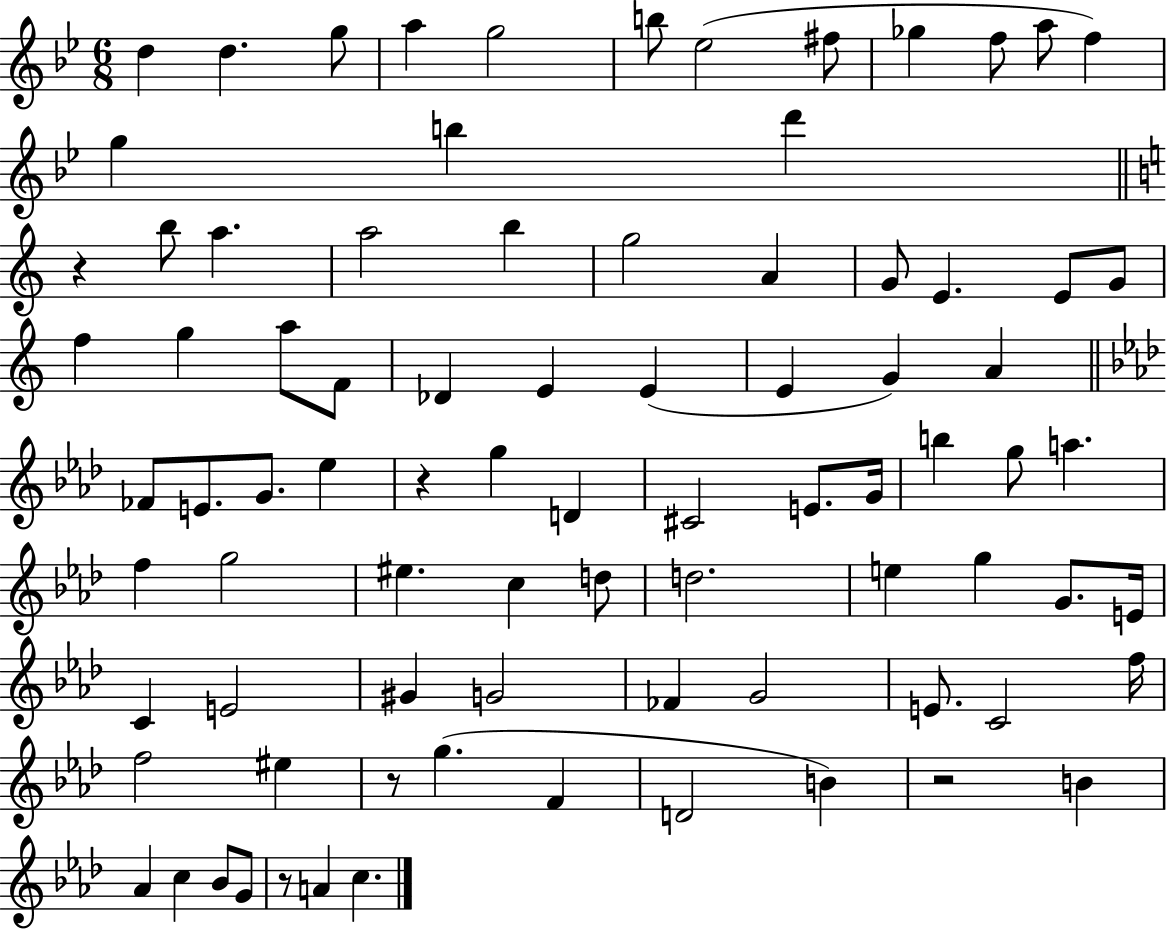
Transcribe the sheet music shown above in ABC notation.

X:1
T:
M:6/8
L:1/8
K:Bb
d2 d3 g | a2 g4 | =b (e4 ^f | _g2 f a f2) |
g2 =b2 d'2 ||
K:C
z2 b a3 | a4 b2 | g4 A2 | G E3 E G |
f2 g2 a F | _D2 E2 (E2 | E2 G2) A2 ||
K:Ab
_F =E3/2 G3/2 _e2 | z2 g2 =D2 | ^C4 =E3/2 G/2 | =b2 g =a3 |
f2 g4 | ^e3 c2 =d | =d6 | =e2 g2 G3/2 =E/2 |
C2 =E4 | ^G2 =G4 | _F2 G4 | =E3/2 C4 f/2 |
f4 ^e2 | z (g3 F2 | =D4 =B2) | z4 =B2 |
A2 c2 B G | z =A2 c3 |]